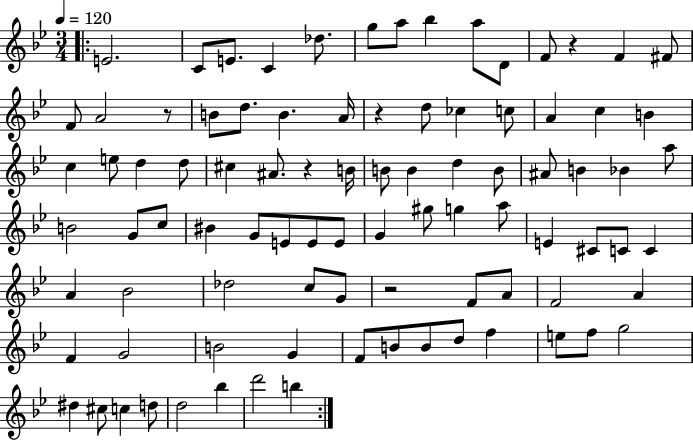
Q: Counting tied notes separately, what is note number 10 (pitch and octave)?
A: D4